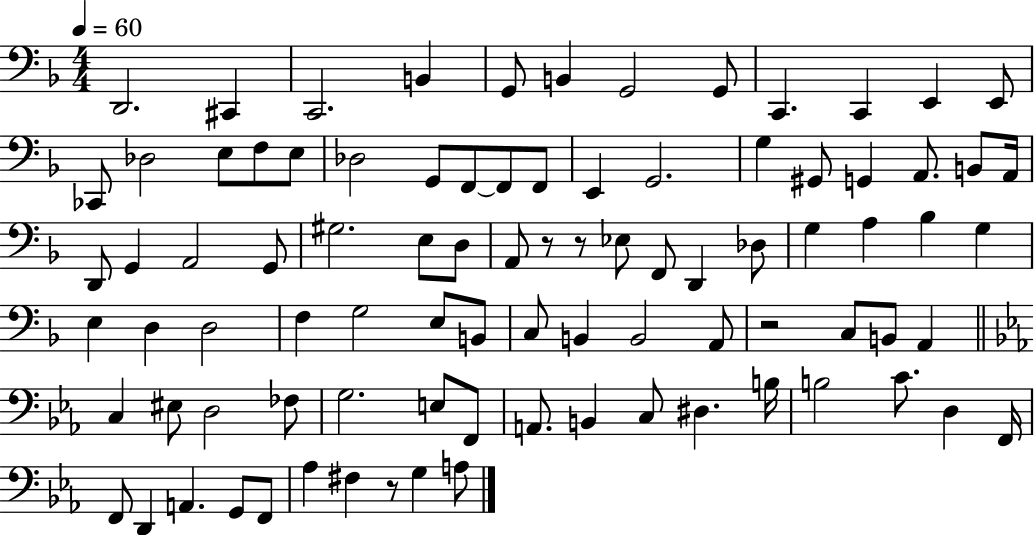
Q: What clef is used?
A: bass